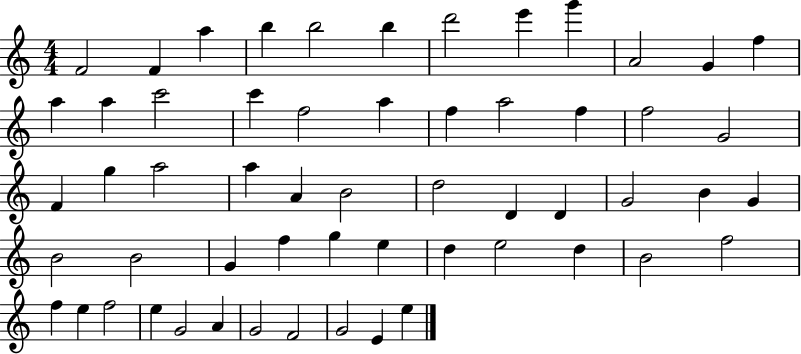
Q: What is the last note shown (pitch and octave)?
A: E5